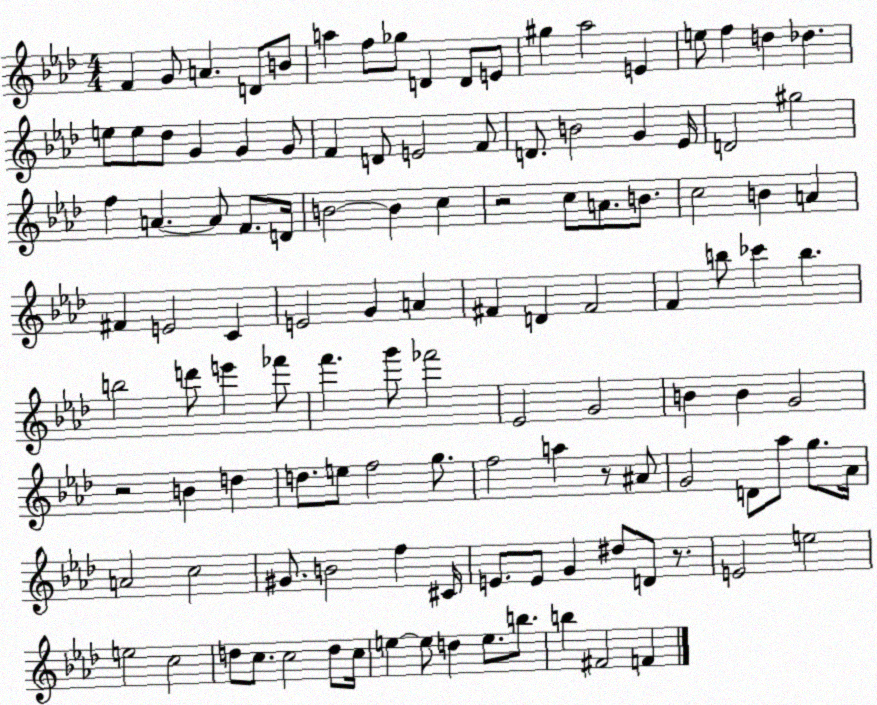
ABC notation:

X:1
T:
M:4/4
L:1/8
K:Ab
F2 G =A3 =D =B | =a2 f _g =D2 =D =E | ^g2 a4 =E2 | =e f2 =d2 _d3 |
=e =e d G2 G2 G | F2 =D =E4 F | =D3/2 =B4 G2 E/2 | =D4 ^g4 |
f2 =A3- =A F3/2 =D/2 | =B4- =B2 c2 | z4 c =A3/2 =B3/2 | c4 =B2 =A2 |
^F2 =E4 C2 | =E4 G2 =A2 | ^F2 =D2 ^F4 | F2 =b _c'2 =b3 |
=b4 =d' =e'2 _f' | f'3 g' _f'4 | E4 G4 | =B2 =B2 G4 |
z4 =B2 =d2 | =d3/2 =e f4 g3/2 | f4 =a2 z ^A | G4 =D a g3/2 A/2 |
=A4 c4 | ^G3/2 =B4 f2 ^C/2 | =E3/2 =E G2 ^d =D z3/2 | =E4 =e4 |
=e4 c4 | =d c3/2 c4 =d c/2 | =e2- =e =d2 =e3/2 =b3/2 | =b2 ^F4 =F2 |]